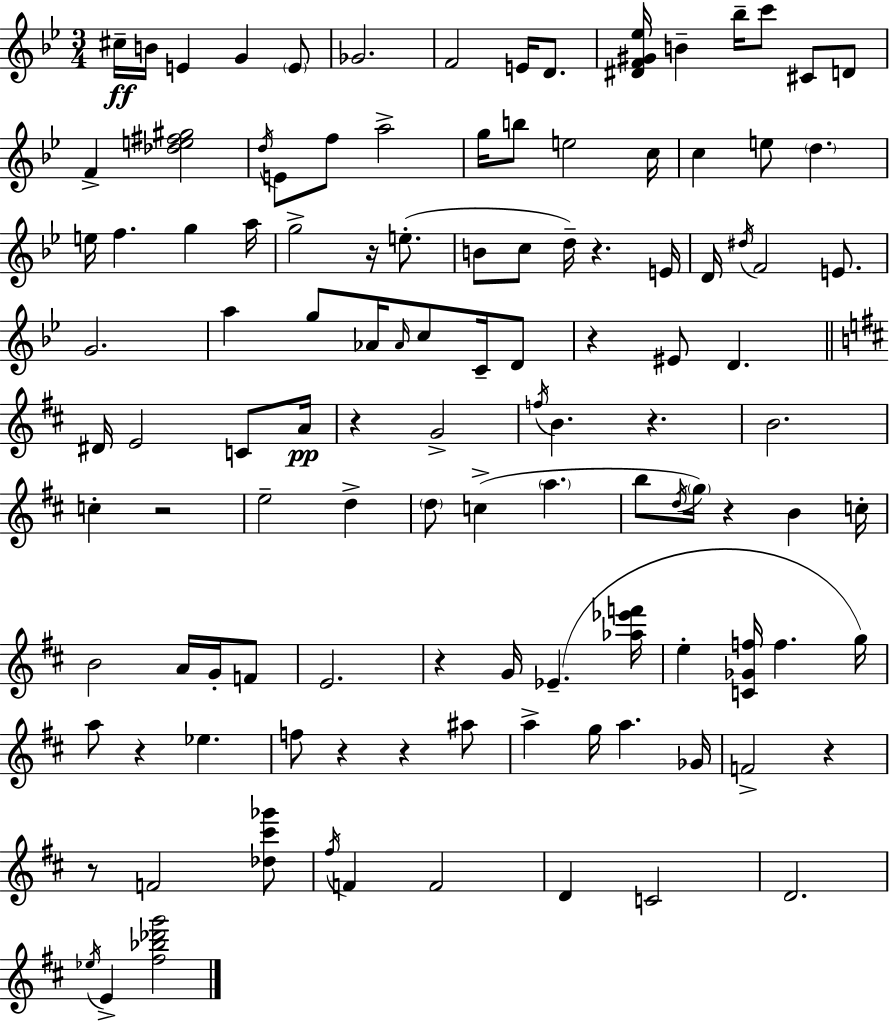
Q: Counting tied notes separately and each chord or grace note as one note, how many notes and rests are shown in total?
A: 116